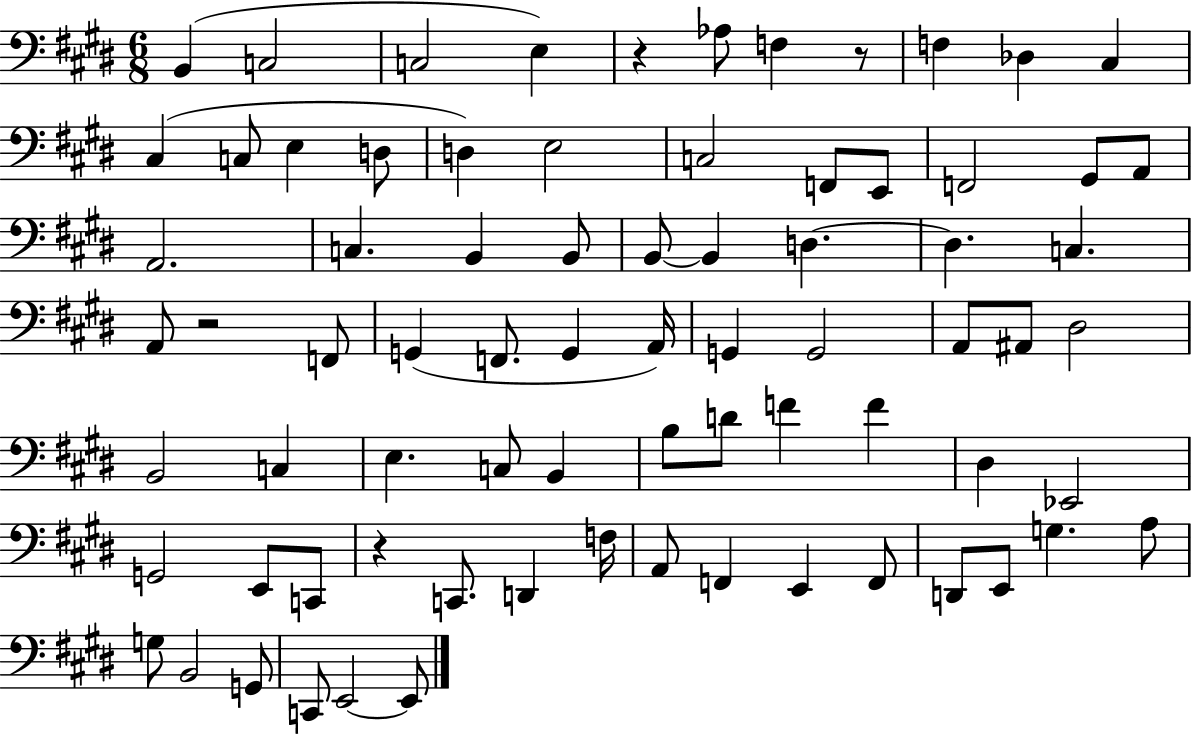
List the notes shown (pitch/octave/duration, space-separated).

B2/q C3/h C3/h E3/q R/q Ab3/e F3/q R/e F3/q Db3/q C#3/q C#3/q C3/e E3/q D3/e D3/q E3/h C3/h F2/e E2/e F2/h G#2/e A2/e A2/h. C3/q. B2/q B2/e B2/e B2/q D3/q. D3/q. C3/q. A2/e R/h F2/e G2/q F2/e. G2/q A2/s G2/q G2/h A2/e A#2/e D#3/h B2/h C3/q E3/q. C3/e B2/q B3/e D4/e F4/q F4/q D#3/q Eb2/h G2/h E2/e C2/e R/q C2/e. D2/q F3/s A2/e F2/q E2/q F2/e D2/e E2/e G3/q. A3/e G3/e B2/h G2/e C2/e E2/h E2/e